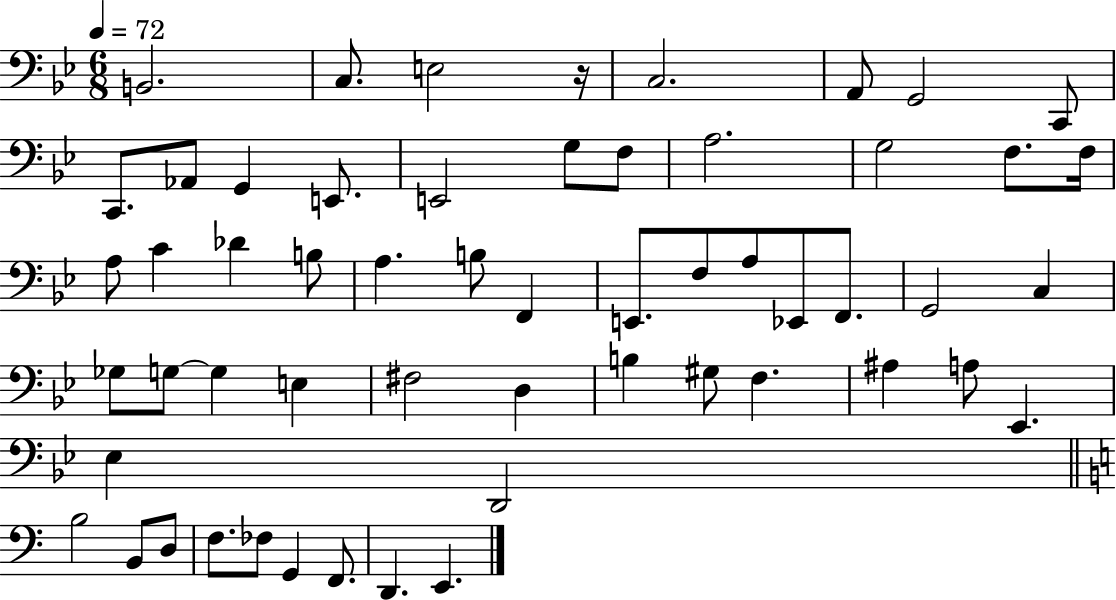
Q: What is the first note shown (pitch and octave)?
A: B2